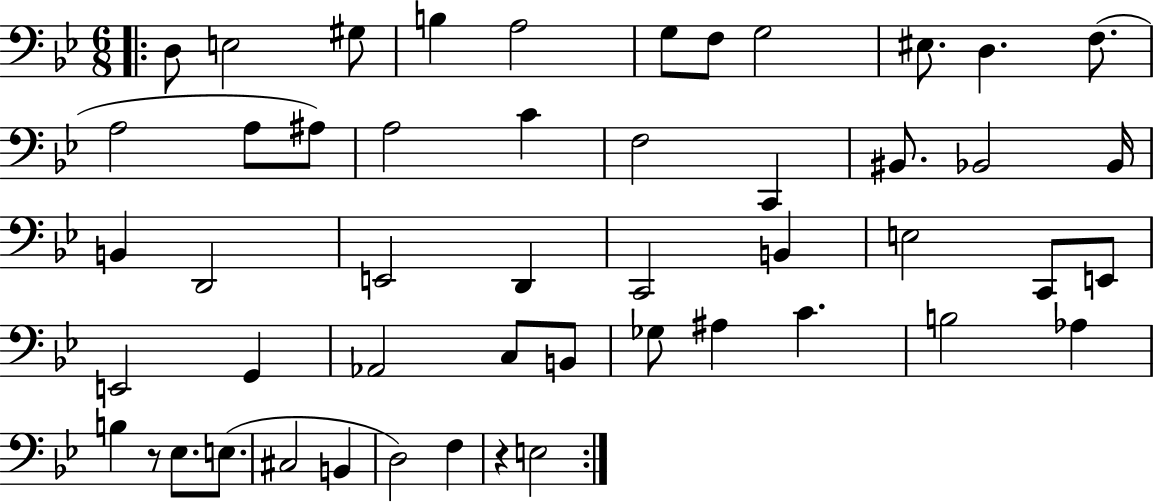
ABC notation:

X:1
T:
M:6/8
L:1/8
K:Bb clef=bass
|: D, =E,4 ^G, | =B,2 A,4 | G, F, G,4 | ^E,3/2 D,3 (F,3/2 |
A,4 A, ^A,) | A,4 C2 | F,4 C,,2 | ^B,,3/2 _B,,4 _B,,/2 |
=B,,2 D,,4 | =E,,4 D,,2 | C,,4 =B,,2 | =E,4 C,, =E,, |
=E,,4 G,,2 | _A,,4 C, =B,, | _G, ^A,2 C3 | =B,4 _A,2 |
=B,2 z E,3/2 (=E,3/2 | ^C,4 =B,,2 | D,4) F,2 | z2 =E,4 :|